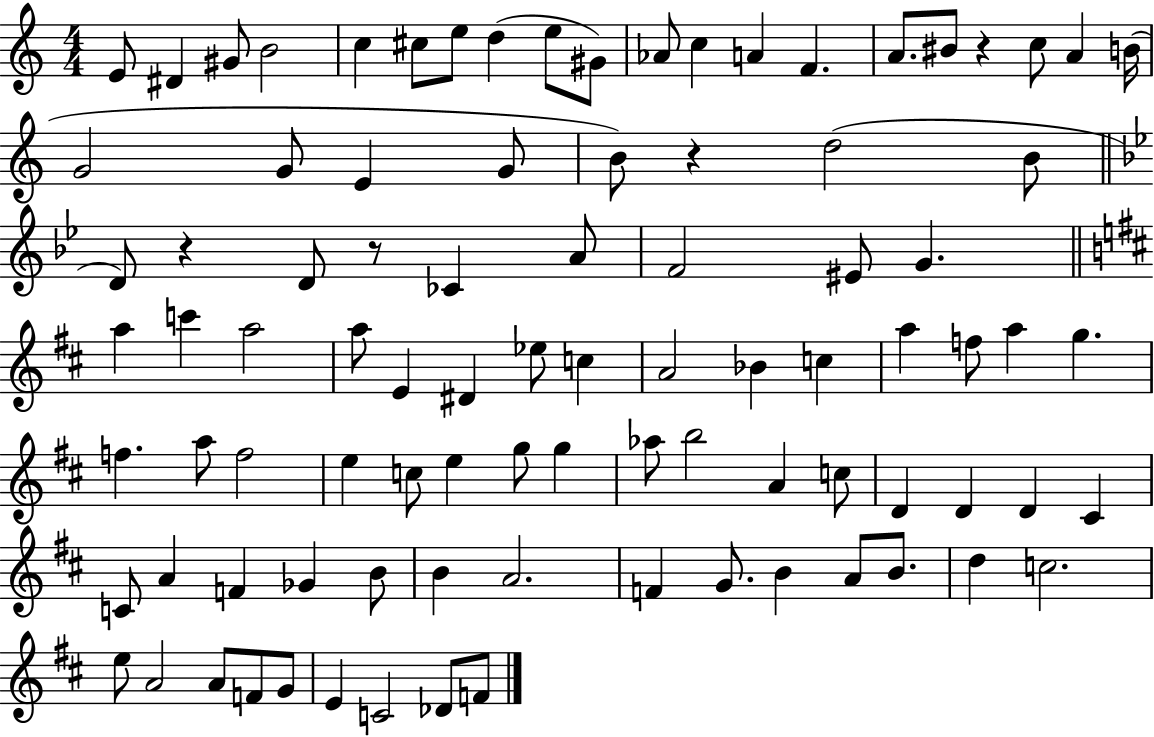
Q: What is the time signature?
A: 4/4